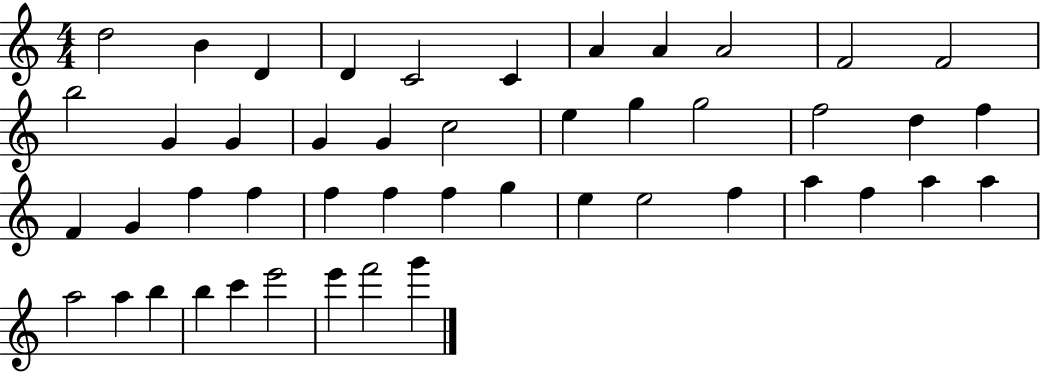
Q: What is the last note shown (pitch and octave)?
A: G6